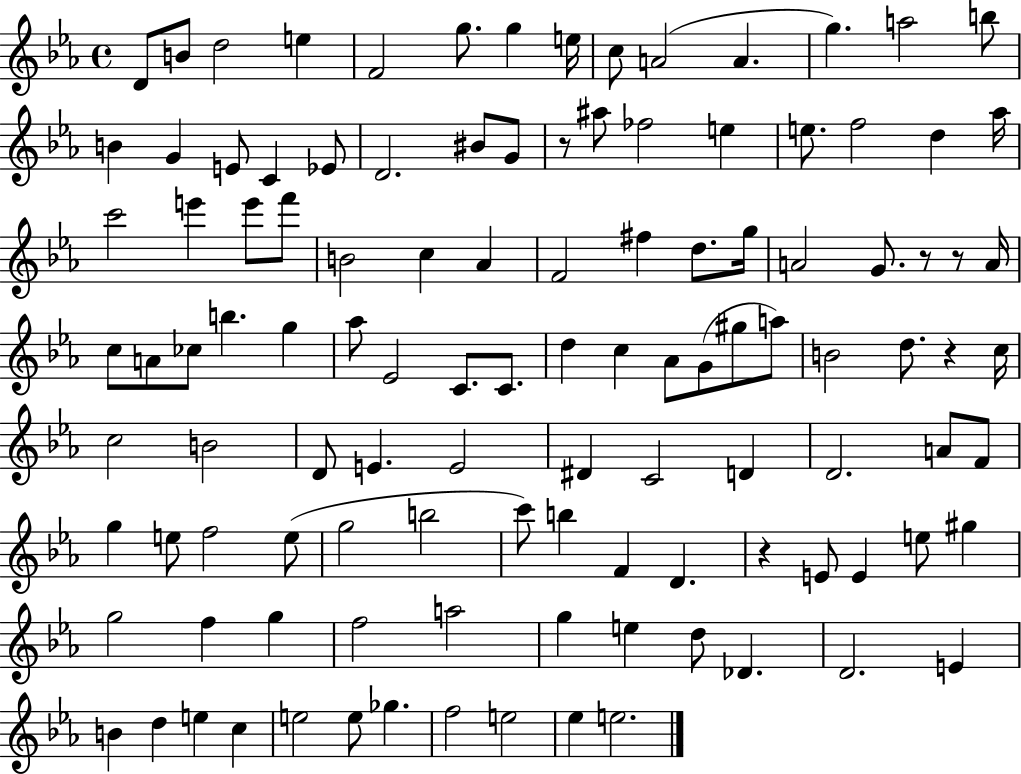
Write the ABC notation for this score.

X:1
T:
M:C
L:1/8
K:Eb
D =B d4 =e2 | F4 g3/2 g2 =e/2 | c (=A4 =A3 | g3) =a4 =b |
=B2 G2 =E C2 _E | D6 ^B G | z ^a _f4 =e2 | =e3/2 f4 d2 a/2 |
c'4 =e'2 =e' f' | =B4 c2 A2 | F4 ^f2 d3/2 g/2 | =A4 G3/2 z z =A/2 |
c =A _c =b3 g2 | a E4 C3/2 C3/2 | d2 c2 A (G ^g =a) | =B4 d3/2 z2 c/2 |
c4 =B4 | D =E3 =E4 | ^D2 C4 =D2 | D6 =A F |
g2 =e f4 (=e | g4 =b4 | c') =b2 F2 D3 | z2 =E =E2 =e ^g2 |
g4 f2 g2 | f4 =a4 | g2 =e2 d _D3 | D6 =E2 |
=B2 d2 =e2 c2 | =e4 =e _g3 | f4 =e4 | e2 =e6 |]